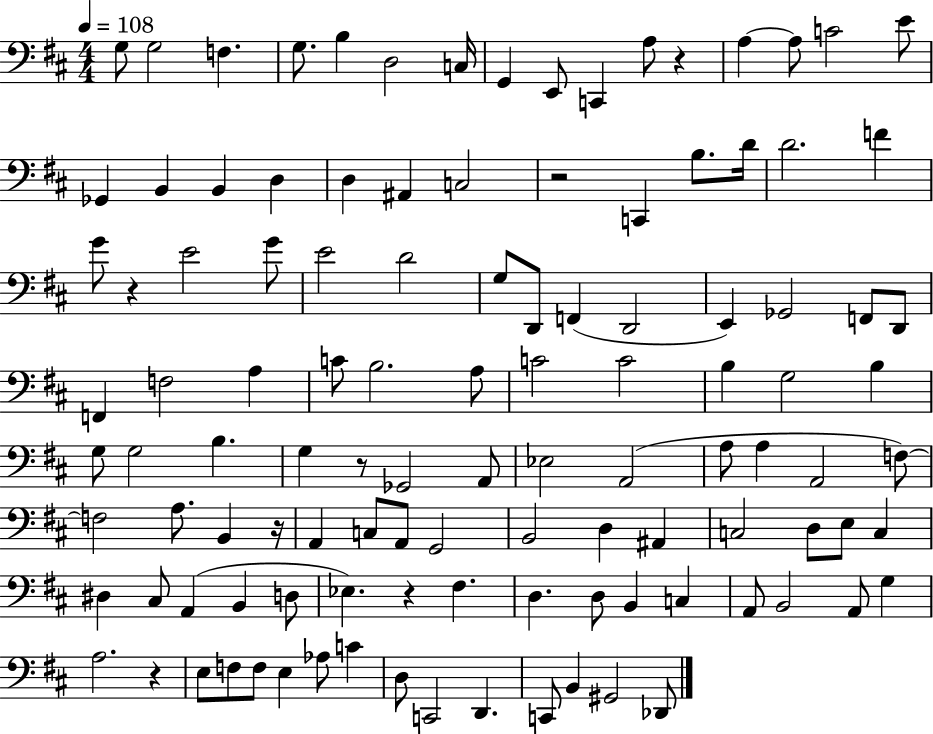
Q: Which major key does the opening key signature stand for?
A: D major